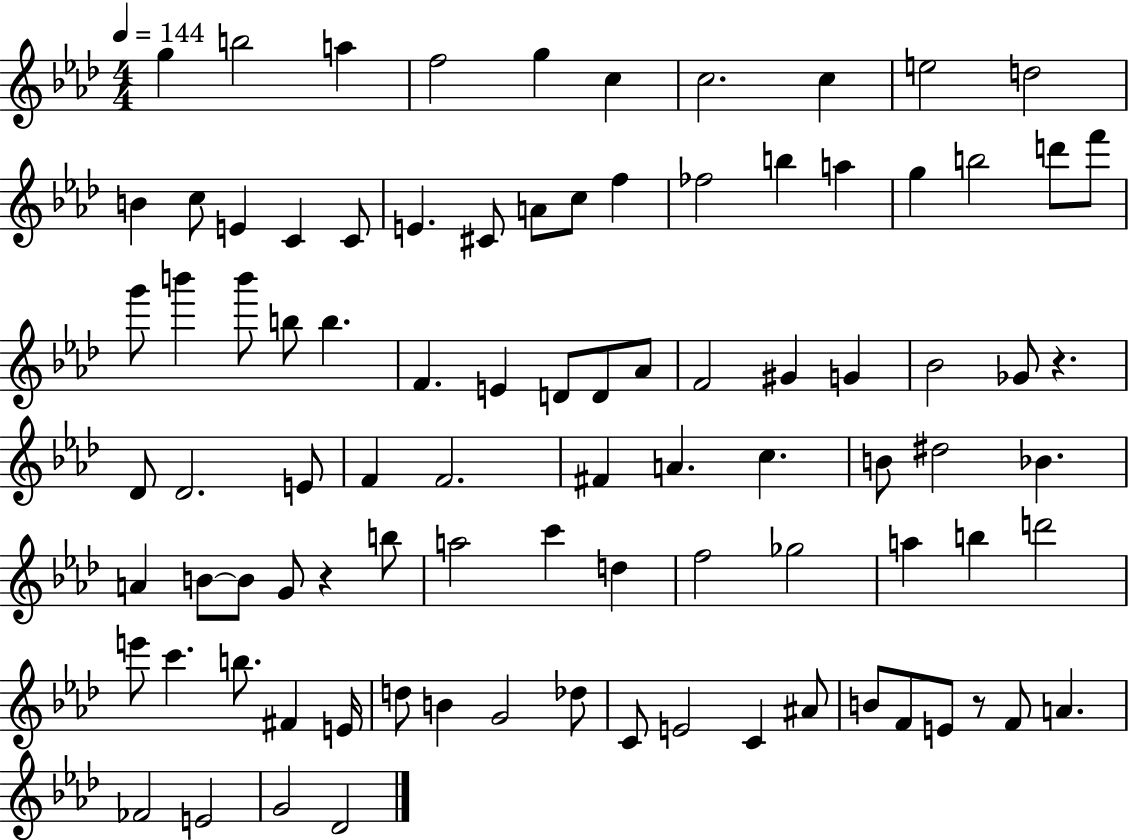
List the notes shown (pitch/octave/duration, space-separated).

G5/q B5/h A5/q F5/h G5/q C5/q C5/h. C5/q E5/h D5/h B4/q C5/e E4/q C4/q C4/e E4/q. C#4/e A4/e C5/e F5/q Fb5/h B5/q A5/q G5/q B5/h D6/e F6/e G6/e B6/q B6/e B5/e B5/q. F4/q. E4/q D4/e D4/e Ab4/e F4/h G#4/q G4/q Bb4/h Gb4/e R/q. Db4/e Db4/h. E4/e F4/q F4/h. F#4/q A4/q. C5/q. B4/e D#5/h Bb4/q. A4/q B4/e B4/e G4/e R/q B5/e A5/h C6/q D5/q F5/h Gb5/h A5/q B5/q D6/h E6/e C6/q. B5/e. F#4/q E4/s D5/e B4/q G4/h Db5/e C4/e E4/h C4/q A#4/e B4/e F4/e E4/e R/e F4/e A4/q. Fb4/h E4/h G4/h Db4/h